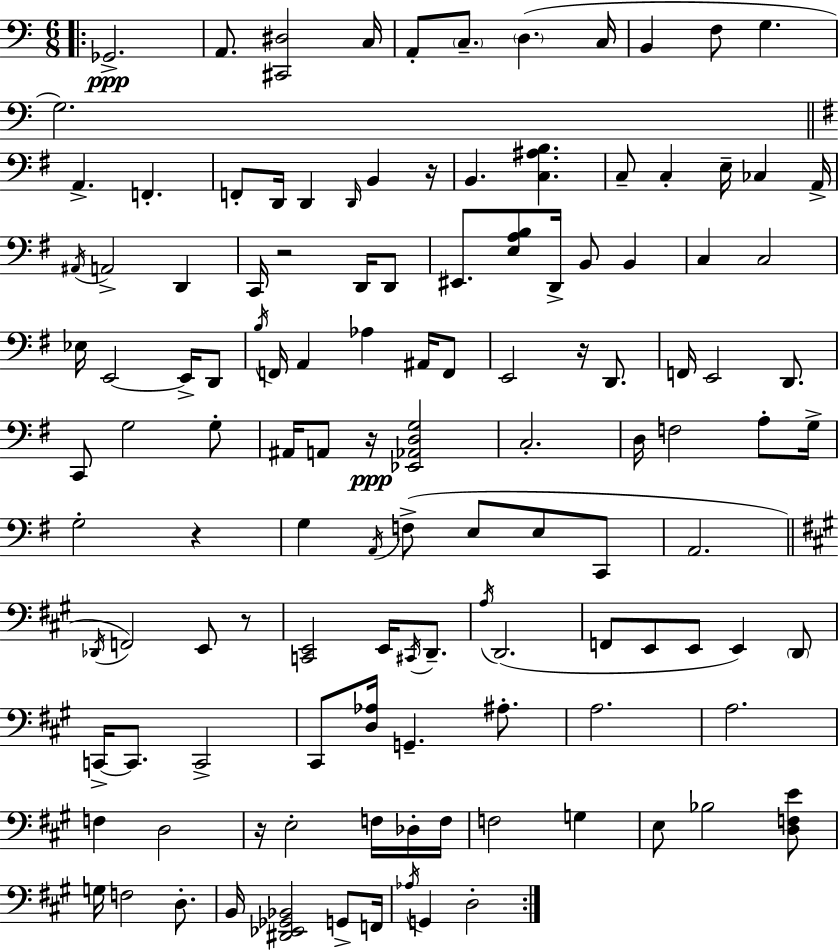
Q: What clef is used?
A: bass